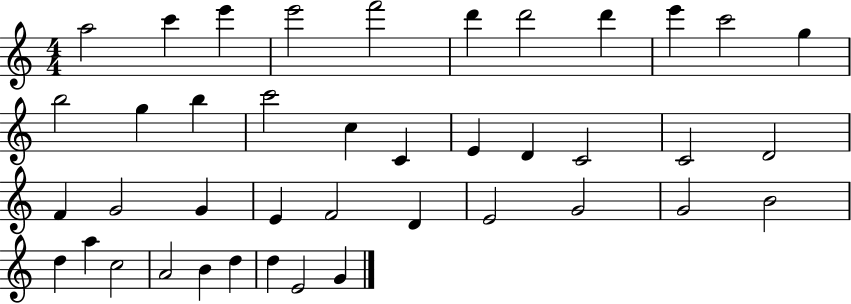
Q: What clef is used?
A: treble